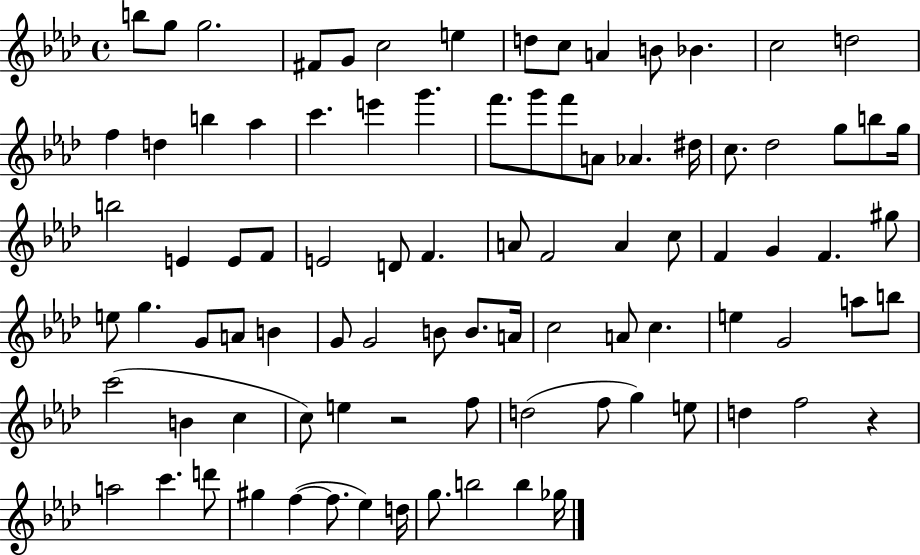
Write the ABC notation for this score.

X:1
T:
M:C
L:1/8
K:Ab
=b g g6 | ^F G c4 =e2 | =d c =A2 =B _B3 | c4 =d4 |
f2 =d2 =b2 a2 | c'3 =e'2 g'3 | f'3/2 g' f' =A _A3 ^d/2 | c3/2 d4 g =b g/2 |
=b4 =E2 =E F | =E4 =D F3 | =A F4 =A2 c | F2 G2 F3 ^g |
=e g3 G =A =B2 | G G4 =B =B3/2 =A/2 | c4 =A c3 | =e2 G4 =a =b |
(c'4 =B2 c2 | c) =e2 z4 f | (=d4 f g2) =e | =d2 f4 z2 |
=a4 c'3 =d' | ^g2 (f2- f3/2 e2) =d/2 | g3/2 =b4 =b2 _g/2 |]